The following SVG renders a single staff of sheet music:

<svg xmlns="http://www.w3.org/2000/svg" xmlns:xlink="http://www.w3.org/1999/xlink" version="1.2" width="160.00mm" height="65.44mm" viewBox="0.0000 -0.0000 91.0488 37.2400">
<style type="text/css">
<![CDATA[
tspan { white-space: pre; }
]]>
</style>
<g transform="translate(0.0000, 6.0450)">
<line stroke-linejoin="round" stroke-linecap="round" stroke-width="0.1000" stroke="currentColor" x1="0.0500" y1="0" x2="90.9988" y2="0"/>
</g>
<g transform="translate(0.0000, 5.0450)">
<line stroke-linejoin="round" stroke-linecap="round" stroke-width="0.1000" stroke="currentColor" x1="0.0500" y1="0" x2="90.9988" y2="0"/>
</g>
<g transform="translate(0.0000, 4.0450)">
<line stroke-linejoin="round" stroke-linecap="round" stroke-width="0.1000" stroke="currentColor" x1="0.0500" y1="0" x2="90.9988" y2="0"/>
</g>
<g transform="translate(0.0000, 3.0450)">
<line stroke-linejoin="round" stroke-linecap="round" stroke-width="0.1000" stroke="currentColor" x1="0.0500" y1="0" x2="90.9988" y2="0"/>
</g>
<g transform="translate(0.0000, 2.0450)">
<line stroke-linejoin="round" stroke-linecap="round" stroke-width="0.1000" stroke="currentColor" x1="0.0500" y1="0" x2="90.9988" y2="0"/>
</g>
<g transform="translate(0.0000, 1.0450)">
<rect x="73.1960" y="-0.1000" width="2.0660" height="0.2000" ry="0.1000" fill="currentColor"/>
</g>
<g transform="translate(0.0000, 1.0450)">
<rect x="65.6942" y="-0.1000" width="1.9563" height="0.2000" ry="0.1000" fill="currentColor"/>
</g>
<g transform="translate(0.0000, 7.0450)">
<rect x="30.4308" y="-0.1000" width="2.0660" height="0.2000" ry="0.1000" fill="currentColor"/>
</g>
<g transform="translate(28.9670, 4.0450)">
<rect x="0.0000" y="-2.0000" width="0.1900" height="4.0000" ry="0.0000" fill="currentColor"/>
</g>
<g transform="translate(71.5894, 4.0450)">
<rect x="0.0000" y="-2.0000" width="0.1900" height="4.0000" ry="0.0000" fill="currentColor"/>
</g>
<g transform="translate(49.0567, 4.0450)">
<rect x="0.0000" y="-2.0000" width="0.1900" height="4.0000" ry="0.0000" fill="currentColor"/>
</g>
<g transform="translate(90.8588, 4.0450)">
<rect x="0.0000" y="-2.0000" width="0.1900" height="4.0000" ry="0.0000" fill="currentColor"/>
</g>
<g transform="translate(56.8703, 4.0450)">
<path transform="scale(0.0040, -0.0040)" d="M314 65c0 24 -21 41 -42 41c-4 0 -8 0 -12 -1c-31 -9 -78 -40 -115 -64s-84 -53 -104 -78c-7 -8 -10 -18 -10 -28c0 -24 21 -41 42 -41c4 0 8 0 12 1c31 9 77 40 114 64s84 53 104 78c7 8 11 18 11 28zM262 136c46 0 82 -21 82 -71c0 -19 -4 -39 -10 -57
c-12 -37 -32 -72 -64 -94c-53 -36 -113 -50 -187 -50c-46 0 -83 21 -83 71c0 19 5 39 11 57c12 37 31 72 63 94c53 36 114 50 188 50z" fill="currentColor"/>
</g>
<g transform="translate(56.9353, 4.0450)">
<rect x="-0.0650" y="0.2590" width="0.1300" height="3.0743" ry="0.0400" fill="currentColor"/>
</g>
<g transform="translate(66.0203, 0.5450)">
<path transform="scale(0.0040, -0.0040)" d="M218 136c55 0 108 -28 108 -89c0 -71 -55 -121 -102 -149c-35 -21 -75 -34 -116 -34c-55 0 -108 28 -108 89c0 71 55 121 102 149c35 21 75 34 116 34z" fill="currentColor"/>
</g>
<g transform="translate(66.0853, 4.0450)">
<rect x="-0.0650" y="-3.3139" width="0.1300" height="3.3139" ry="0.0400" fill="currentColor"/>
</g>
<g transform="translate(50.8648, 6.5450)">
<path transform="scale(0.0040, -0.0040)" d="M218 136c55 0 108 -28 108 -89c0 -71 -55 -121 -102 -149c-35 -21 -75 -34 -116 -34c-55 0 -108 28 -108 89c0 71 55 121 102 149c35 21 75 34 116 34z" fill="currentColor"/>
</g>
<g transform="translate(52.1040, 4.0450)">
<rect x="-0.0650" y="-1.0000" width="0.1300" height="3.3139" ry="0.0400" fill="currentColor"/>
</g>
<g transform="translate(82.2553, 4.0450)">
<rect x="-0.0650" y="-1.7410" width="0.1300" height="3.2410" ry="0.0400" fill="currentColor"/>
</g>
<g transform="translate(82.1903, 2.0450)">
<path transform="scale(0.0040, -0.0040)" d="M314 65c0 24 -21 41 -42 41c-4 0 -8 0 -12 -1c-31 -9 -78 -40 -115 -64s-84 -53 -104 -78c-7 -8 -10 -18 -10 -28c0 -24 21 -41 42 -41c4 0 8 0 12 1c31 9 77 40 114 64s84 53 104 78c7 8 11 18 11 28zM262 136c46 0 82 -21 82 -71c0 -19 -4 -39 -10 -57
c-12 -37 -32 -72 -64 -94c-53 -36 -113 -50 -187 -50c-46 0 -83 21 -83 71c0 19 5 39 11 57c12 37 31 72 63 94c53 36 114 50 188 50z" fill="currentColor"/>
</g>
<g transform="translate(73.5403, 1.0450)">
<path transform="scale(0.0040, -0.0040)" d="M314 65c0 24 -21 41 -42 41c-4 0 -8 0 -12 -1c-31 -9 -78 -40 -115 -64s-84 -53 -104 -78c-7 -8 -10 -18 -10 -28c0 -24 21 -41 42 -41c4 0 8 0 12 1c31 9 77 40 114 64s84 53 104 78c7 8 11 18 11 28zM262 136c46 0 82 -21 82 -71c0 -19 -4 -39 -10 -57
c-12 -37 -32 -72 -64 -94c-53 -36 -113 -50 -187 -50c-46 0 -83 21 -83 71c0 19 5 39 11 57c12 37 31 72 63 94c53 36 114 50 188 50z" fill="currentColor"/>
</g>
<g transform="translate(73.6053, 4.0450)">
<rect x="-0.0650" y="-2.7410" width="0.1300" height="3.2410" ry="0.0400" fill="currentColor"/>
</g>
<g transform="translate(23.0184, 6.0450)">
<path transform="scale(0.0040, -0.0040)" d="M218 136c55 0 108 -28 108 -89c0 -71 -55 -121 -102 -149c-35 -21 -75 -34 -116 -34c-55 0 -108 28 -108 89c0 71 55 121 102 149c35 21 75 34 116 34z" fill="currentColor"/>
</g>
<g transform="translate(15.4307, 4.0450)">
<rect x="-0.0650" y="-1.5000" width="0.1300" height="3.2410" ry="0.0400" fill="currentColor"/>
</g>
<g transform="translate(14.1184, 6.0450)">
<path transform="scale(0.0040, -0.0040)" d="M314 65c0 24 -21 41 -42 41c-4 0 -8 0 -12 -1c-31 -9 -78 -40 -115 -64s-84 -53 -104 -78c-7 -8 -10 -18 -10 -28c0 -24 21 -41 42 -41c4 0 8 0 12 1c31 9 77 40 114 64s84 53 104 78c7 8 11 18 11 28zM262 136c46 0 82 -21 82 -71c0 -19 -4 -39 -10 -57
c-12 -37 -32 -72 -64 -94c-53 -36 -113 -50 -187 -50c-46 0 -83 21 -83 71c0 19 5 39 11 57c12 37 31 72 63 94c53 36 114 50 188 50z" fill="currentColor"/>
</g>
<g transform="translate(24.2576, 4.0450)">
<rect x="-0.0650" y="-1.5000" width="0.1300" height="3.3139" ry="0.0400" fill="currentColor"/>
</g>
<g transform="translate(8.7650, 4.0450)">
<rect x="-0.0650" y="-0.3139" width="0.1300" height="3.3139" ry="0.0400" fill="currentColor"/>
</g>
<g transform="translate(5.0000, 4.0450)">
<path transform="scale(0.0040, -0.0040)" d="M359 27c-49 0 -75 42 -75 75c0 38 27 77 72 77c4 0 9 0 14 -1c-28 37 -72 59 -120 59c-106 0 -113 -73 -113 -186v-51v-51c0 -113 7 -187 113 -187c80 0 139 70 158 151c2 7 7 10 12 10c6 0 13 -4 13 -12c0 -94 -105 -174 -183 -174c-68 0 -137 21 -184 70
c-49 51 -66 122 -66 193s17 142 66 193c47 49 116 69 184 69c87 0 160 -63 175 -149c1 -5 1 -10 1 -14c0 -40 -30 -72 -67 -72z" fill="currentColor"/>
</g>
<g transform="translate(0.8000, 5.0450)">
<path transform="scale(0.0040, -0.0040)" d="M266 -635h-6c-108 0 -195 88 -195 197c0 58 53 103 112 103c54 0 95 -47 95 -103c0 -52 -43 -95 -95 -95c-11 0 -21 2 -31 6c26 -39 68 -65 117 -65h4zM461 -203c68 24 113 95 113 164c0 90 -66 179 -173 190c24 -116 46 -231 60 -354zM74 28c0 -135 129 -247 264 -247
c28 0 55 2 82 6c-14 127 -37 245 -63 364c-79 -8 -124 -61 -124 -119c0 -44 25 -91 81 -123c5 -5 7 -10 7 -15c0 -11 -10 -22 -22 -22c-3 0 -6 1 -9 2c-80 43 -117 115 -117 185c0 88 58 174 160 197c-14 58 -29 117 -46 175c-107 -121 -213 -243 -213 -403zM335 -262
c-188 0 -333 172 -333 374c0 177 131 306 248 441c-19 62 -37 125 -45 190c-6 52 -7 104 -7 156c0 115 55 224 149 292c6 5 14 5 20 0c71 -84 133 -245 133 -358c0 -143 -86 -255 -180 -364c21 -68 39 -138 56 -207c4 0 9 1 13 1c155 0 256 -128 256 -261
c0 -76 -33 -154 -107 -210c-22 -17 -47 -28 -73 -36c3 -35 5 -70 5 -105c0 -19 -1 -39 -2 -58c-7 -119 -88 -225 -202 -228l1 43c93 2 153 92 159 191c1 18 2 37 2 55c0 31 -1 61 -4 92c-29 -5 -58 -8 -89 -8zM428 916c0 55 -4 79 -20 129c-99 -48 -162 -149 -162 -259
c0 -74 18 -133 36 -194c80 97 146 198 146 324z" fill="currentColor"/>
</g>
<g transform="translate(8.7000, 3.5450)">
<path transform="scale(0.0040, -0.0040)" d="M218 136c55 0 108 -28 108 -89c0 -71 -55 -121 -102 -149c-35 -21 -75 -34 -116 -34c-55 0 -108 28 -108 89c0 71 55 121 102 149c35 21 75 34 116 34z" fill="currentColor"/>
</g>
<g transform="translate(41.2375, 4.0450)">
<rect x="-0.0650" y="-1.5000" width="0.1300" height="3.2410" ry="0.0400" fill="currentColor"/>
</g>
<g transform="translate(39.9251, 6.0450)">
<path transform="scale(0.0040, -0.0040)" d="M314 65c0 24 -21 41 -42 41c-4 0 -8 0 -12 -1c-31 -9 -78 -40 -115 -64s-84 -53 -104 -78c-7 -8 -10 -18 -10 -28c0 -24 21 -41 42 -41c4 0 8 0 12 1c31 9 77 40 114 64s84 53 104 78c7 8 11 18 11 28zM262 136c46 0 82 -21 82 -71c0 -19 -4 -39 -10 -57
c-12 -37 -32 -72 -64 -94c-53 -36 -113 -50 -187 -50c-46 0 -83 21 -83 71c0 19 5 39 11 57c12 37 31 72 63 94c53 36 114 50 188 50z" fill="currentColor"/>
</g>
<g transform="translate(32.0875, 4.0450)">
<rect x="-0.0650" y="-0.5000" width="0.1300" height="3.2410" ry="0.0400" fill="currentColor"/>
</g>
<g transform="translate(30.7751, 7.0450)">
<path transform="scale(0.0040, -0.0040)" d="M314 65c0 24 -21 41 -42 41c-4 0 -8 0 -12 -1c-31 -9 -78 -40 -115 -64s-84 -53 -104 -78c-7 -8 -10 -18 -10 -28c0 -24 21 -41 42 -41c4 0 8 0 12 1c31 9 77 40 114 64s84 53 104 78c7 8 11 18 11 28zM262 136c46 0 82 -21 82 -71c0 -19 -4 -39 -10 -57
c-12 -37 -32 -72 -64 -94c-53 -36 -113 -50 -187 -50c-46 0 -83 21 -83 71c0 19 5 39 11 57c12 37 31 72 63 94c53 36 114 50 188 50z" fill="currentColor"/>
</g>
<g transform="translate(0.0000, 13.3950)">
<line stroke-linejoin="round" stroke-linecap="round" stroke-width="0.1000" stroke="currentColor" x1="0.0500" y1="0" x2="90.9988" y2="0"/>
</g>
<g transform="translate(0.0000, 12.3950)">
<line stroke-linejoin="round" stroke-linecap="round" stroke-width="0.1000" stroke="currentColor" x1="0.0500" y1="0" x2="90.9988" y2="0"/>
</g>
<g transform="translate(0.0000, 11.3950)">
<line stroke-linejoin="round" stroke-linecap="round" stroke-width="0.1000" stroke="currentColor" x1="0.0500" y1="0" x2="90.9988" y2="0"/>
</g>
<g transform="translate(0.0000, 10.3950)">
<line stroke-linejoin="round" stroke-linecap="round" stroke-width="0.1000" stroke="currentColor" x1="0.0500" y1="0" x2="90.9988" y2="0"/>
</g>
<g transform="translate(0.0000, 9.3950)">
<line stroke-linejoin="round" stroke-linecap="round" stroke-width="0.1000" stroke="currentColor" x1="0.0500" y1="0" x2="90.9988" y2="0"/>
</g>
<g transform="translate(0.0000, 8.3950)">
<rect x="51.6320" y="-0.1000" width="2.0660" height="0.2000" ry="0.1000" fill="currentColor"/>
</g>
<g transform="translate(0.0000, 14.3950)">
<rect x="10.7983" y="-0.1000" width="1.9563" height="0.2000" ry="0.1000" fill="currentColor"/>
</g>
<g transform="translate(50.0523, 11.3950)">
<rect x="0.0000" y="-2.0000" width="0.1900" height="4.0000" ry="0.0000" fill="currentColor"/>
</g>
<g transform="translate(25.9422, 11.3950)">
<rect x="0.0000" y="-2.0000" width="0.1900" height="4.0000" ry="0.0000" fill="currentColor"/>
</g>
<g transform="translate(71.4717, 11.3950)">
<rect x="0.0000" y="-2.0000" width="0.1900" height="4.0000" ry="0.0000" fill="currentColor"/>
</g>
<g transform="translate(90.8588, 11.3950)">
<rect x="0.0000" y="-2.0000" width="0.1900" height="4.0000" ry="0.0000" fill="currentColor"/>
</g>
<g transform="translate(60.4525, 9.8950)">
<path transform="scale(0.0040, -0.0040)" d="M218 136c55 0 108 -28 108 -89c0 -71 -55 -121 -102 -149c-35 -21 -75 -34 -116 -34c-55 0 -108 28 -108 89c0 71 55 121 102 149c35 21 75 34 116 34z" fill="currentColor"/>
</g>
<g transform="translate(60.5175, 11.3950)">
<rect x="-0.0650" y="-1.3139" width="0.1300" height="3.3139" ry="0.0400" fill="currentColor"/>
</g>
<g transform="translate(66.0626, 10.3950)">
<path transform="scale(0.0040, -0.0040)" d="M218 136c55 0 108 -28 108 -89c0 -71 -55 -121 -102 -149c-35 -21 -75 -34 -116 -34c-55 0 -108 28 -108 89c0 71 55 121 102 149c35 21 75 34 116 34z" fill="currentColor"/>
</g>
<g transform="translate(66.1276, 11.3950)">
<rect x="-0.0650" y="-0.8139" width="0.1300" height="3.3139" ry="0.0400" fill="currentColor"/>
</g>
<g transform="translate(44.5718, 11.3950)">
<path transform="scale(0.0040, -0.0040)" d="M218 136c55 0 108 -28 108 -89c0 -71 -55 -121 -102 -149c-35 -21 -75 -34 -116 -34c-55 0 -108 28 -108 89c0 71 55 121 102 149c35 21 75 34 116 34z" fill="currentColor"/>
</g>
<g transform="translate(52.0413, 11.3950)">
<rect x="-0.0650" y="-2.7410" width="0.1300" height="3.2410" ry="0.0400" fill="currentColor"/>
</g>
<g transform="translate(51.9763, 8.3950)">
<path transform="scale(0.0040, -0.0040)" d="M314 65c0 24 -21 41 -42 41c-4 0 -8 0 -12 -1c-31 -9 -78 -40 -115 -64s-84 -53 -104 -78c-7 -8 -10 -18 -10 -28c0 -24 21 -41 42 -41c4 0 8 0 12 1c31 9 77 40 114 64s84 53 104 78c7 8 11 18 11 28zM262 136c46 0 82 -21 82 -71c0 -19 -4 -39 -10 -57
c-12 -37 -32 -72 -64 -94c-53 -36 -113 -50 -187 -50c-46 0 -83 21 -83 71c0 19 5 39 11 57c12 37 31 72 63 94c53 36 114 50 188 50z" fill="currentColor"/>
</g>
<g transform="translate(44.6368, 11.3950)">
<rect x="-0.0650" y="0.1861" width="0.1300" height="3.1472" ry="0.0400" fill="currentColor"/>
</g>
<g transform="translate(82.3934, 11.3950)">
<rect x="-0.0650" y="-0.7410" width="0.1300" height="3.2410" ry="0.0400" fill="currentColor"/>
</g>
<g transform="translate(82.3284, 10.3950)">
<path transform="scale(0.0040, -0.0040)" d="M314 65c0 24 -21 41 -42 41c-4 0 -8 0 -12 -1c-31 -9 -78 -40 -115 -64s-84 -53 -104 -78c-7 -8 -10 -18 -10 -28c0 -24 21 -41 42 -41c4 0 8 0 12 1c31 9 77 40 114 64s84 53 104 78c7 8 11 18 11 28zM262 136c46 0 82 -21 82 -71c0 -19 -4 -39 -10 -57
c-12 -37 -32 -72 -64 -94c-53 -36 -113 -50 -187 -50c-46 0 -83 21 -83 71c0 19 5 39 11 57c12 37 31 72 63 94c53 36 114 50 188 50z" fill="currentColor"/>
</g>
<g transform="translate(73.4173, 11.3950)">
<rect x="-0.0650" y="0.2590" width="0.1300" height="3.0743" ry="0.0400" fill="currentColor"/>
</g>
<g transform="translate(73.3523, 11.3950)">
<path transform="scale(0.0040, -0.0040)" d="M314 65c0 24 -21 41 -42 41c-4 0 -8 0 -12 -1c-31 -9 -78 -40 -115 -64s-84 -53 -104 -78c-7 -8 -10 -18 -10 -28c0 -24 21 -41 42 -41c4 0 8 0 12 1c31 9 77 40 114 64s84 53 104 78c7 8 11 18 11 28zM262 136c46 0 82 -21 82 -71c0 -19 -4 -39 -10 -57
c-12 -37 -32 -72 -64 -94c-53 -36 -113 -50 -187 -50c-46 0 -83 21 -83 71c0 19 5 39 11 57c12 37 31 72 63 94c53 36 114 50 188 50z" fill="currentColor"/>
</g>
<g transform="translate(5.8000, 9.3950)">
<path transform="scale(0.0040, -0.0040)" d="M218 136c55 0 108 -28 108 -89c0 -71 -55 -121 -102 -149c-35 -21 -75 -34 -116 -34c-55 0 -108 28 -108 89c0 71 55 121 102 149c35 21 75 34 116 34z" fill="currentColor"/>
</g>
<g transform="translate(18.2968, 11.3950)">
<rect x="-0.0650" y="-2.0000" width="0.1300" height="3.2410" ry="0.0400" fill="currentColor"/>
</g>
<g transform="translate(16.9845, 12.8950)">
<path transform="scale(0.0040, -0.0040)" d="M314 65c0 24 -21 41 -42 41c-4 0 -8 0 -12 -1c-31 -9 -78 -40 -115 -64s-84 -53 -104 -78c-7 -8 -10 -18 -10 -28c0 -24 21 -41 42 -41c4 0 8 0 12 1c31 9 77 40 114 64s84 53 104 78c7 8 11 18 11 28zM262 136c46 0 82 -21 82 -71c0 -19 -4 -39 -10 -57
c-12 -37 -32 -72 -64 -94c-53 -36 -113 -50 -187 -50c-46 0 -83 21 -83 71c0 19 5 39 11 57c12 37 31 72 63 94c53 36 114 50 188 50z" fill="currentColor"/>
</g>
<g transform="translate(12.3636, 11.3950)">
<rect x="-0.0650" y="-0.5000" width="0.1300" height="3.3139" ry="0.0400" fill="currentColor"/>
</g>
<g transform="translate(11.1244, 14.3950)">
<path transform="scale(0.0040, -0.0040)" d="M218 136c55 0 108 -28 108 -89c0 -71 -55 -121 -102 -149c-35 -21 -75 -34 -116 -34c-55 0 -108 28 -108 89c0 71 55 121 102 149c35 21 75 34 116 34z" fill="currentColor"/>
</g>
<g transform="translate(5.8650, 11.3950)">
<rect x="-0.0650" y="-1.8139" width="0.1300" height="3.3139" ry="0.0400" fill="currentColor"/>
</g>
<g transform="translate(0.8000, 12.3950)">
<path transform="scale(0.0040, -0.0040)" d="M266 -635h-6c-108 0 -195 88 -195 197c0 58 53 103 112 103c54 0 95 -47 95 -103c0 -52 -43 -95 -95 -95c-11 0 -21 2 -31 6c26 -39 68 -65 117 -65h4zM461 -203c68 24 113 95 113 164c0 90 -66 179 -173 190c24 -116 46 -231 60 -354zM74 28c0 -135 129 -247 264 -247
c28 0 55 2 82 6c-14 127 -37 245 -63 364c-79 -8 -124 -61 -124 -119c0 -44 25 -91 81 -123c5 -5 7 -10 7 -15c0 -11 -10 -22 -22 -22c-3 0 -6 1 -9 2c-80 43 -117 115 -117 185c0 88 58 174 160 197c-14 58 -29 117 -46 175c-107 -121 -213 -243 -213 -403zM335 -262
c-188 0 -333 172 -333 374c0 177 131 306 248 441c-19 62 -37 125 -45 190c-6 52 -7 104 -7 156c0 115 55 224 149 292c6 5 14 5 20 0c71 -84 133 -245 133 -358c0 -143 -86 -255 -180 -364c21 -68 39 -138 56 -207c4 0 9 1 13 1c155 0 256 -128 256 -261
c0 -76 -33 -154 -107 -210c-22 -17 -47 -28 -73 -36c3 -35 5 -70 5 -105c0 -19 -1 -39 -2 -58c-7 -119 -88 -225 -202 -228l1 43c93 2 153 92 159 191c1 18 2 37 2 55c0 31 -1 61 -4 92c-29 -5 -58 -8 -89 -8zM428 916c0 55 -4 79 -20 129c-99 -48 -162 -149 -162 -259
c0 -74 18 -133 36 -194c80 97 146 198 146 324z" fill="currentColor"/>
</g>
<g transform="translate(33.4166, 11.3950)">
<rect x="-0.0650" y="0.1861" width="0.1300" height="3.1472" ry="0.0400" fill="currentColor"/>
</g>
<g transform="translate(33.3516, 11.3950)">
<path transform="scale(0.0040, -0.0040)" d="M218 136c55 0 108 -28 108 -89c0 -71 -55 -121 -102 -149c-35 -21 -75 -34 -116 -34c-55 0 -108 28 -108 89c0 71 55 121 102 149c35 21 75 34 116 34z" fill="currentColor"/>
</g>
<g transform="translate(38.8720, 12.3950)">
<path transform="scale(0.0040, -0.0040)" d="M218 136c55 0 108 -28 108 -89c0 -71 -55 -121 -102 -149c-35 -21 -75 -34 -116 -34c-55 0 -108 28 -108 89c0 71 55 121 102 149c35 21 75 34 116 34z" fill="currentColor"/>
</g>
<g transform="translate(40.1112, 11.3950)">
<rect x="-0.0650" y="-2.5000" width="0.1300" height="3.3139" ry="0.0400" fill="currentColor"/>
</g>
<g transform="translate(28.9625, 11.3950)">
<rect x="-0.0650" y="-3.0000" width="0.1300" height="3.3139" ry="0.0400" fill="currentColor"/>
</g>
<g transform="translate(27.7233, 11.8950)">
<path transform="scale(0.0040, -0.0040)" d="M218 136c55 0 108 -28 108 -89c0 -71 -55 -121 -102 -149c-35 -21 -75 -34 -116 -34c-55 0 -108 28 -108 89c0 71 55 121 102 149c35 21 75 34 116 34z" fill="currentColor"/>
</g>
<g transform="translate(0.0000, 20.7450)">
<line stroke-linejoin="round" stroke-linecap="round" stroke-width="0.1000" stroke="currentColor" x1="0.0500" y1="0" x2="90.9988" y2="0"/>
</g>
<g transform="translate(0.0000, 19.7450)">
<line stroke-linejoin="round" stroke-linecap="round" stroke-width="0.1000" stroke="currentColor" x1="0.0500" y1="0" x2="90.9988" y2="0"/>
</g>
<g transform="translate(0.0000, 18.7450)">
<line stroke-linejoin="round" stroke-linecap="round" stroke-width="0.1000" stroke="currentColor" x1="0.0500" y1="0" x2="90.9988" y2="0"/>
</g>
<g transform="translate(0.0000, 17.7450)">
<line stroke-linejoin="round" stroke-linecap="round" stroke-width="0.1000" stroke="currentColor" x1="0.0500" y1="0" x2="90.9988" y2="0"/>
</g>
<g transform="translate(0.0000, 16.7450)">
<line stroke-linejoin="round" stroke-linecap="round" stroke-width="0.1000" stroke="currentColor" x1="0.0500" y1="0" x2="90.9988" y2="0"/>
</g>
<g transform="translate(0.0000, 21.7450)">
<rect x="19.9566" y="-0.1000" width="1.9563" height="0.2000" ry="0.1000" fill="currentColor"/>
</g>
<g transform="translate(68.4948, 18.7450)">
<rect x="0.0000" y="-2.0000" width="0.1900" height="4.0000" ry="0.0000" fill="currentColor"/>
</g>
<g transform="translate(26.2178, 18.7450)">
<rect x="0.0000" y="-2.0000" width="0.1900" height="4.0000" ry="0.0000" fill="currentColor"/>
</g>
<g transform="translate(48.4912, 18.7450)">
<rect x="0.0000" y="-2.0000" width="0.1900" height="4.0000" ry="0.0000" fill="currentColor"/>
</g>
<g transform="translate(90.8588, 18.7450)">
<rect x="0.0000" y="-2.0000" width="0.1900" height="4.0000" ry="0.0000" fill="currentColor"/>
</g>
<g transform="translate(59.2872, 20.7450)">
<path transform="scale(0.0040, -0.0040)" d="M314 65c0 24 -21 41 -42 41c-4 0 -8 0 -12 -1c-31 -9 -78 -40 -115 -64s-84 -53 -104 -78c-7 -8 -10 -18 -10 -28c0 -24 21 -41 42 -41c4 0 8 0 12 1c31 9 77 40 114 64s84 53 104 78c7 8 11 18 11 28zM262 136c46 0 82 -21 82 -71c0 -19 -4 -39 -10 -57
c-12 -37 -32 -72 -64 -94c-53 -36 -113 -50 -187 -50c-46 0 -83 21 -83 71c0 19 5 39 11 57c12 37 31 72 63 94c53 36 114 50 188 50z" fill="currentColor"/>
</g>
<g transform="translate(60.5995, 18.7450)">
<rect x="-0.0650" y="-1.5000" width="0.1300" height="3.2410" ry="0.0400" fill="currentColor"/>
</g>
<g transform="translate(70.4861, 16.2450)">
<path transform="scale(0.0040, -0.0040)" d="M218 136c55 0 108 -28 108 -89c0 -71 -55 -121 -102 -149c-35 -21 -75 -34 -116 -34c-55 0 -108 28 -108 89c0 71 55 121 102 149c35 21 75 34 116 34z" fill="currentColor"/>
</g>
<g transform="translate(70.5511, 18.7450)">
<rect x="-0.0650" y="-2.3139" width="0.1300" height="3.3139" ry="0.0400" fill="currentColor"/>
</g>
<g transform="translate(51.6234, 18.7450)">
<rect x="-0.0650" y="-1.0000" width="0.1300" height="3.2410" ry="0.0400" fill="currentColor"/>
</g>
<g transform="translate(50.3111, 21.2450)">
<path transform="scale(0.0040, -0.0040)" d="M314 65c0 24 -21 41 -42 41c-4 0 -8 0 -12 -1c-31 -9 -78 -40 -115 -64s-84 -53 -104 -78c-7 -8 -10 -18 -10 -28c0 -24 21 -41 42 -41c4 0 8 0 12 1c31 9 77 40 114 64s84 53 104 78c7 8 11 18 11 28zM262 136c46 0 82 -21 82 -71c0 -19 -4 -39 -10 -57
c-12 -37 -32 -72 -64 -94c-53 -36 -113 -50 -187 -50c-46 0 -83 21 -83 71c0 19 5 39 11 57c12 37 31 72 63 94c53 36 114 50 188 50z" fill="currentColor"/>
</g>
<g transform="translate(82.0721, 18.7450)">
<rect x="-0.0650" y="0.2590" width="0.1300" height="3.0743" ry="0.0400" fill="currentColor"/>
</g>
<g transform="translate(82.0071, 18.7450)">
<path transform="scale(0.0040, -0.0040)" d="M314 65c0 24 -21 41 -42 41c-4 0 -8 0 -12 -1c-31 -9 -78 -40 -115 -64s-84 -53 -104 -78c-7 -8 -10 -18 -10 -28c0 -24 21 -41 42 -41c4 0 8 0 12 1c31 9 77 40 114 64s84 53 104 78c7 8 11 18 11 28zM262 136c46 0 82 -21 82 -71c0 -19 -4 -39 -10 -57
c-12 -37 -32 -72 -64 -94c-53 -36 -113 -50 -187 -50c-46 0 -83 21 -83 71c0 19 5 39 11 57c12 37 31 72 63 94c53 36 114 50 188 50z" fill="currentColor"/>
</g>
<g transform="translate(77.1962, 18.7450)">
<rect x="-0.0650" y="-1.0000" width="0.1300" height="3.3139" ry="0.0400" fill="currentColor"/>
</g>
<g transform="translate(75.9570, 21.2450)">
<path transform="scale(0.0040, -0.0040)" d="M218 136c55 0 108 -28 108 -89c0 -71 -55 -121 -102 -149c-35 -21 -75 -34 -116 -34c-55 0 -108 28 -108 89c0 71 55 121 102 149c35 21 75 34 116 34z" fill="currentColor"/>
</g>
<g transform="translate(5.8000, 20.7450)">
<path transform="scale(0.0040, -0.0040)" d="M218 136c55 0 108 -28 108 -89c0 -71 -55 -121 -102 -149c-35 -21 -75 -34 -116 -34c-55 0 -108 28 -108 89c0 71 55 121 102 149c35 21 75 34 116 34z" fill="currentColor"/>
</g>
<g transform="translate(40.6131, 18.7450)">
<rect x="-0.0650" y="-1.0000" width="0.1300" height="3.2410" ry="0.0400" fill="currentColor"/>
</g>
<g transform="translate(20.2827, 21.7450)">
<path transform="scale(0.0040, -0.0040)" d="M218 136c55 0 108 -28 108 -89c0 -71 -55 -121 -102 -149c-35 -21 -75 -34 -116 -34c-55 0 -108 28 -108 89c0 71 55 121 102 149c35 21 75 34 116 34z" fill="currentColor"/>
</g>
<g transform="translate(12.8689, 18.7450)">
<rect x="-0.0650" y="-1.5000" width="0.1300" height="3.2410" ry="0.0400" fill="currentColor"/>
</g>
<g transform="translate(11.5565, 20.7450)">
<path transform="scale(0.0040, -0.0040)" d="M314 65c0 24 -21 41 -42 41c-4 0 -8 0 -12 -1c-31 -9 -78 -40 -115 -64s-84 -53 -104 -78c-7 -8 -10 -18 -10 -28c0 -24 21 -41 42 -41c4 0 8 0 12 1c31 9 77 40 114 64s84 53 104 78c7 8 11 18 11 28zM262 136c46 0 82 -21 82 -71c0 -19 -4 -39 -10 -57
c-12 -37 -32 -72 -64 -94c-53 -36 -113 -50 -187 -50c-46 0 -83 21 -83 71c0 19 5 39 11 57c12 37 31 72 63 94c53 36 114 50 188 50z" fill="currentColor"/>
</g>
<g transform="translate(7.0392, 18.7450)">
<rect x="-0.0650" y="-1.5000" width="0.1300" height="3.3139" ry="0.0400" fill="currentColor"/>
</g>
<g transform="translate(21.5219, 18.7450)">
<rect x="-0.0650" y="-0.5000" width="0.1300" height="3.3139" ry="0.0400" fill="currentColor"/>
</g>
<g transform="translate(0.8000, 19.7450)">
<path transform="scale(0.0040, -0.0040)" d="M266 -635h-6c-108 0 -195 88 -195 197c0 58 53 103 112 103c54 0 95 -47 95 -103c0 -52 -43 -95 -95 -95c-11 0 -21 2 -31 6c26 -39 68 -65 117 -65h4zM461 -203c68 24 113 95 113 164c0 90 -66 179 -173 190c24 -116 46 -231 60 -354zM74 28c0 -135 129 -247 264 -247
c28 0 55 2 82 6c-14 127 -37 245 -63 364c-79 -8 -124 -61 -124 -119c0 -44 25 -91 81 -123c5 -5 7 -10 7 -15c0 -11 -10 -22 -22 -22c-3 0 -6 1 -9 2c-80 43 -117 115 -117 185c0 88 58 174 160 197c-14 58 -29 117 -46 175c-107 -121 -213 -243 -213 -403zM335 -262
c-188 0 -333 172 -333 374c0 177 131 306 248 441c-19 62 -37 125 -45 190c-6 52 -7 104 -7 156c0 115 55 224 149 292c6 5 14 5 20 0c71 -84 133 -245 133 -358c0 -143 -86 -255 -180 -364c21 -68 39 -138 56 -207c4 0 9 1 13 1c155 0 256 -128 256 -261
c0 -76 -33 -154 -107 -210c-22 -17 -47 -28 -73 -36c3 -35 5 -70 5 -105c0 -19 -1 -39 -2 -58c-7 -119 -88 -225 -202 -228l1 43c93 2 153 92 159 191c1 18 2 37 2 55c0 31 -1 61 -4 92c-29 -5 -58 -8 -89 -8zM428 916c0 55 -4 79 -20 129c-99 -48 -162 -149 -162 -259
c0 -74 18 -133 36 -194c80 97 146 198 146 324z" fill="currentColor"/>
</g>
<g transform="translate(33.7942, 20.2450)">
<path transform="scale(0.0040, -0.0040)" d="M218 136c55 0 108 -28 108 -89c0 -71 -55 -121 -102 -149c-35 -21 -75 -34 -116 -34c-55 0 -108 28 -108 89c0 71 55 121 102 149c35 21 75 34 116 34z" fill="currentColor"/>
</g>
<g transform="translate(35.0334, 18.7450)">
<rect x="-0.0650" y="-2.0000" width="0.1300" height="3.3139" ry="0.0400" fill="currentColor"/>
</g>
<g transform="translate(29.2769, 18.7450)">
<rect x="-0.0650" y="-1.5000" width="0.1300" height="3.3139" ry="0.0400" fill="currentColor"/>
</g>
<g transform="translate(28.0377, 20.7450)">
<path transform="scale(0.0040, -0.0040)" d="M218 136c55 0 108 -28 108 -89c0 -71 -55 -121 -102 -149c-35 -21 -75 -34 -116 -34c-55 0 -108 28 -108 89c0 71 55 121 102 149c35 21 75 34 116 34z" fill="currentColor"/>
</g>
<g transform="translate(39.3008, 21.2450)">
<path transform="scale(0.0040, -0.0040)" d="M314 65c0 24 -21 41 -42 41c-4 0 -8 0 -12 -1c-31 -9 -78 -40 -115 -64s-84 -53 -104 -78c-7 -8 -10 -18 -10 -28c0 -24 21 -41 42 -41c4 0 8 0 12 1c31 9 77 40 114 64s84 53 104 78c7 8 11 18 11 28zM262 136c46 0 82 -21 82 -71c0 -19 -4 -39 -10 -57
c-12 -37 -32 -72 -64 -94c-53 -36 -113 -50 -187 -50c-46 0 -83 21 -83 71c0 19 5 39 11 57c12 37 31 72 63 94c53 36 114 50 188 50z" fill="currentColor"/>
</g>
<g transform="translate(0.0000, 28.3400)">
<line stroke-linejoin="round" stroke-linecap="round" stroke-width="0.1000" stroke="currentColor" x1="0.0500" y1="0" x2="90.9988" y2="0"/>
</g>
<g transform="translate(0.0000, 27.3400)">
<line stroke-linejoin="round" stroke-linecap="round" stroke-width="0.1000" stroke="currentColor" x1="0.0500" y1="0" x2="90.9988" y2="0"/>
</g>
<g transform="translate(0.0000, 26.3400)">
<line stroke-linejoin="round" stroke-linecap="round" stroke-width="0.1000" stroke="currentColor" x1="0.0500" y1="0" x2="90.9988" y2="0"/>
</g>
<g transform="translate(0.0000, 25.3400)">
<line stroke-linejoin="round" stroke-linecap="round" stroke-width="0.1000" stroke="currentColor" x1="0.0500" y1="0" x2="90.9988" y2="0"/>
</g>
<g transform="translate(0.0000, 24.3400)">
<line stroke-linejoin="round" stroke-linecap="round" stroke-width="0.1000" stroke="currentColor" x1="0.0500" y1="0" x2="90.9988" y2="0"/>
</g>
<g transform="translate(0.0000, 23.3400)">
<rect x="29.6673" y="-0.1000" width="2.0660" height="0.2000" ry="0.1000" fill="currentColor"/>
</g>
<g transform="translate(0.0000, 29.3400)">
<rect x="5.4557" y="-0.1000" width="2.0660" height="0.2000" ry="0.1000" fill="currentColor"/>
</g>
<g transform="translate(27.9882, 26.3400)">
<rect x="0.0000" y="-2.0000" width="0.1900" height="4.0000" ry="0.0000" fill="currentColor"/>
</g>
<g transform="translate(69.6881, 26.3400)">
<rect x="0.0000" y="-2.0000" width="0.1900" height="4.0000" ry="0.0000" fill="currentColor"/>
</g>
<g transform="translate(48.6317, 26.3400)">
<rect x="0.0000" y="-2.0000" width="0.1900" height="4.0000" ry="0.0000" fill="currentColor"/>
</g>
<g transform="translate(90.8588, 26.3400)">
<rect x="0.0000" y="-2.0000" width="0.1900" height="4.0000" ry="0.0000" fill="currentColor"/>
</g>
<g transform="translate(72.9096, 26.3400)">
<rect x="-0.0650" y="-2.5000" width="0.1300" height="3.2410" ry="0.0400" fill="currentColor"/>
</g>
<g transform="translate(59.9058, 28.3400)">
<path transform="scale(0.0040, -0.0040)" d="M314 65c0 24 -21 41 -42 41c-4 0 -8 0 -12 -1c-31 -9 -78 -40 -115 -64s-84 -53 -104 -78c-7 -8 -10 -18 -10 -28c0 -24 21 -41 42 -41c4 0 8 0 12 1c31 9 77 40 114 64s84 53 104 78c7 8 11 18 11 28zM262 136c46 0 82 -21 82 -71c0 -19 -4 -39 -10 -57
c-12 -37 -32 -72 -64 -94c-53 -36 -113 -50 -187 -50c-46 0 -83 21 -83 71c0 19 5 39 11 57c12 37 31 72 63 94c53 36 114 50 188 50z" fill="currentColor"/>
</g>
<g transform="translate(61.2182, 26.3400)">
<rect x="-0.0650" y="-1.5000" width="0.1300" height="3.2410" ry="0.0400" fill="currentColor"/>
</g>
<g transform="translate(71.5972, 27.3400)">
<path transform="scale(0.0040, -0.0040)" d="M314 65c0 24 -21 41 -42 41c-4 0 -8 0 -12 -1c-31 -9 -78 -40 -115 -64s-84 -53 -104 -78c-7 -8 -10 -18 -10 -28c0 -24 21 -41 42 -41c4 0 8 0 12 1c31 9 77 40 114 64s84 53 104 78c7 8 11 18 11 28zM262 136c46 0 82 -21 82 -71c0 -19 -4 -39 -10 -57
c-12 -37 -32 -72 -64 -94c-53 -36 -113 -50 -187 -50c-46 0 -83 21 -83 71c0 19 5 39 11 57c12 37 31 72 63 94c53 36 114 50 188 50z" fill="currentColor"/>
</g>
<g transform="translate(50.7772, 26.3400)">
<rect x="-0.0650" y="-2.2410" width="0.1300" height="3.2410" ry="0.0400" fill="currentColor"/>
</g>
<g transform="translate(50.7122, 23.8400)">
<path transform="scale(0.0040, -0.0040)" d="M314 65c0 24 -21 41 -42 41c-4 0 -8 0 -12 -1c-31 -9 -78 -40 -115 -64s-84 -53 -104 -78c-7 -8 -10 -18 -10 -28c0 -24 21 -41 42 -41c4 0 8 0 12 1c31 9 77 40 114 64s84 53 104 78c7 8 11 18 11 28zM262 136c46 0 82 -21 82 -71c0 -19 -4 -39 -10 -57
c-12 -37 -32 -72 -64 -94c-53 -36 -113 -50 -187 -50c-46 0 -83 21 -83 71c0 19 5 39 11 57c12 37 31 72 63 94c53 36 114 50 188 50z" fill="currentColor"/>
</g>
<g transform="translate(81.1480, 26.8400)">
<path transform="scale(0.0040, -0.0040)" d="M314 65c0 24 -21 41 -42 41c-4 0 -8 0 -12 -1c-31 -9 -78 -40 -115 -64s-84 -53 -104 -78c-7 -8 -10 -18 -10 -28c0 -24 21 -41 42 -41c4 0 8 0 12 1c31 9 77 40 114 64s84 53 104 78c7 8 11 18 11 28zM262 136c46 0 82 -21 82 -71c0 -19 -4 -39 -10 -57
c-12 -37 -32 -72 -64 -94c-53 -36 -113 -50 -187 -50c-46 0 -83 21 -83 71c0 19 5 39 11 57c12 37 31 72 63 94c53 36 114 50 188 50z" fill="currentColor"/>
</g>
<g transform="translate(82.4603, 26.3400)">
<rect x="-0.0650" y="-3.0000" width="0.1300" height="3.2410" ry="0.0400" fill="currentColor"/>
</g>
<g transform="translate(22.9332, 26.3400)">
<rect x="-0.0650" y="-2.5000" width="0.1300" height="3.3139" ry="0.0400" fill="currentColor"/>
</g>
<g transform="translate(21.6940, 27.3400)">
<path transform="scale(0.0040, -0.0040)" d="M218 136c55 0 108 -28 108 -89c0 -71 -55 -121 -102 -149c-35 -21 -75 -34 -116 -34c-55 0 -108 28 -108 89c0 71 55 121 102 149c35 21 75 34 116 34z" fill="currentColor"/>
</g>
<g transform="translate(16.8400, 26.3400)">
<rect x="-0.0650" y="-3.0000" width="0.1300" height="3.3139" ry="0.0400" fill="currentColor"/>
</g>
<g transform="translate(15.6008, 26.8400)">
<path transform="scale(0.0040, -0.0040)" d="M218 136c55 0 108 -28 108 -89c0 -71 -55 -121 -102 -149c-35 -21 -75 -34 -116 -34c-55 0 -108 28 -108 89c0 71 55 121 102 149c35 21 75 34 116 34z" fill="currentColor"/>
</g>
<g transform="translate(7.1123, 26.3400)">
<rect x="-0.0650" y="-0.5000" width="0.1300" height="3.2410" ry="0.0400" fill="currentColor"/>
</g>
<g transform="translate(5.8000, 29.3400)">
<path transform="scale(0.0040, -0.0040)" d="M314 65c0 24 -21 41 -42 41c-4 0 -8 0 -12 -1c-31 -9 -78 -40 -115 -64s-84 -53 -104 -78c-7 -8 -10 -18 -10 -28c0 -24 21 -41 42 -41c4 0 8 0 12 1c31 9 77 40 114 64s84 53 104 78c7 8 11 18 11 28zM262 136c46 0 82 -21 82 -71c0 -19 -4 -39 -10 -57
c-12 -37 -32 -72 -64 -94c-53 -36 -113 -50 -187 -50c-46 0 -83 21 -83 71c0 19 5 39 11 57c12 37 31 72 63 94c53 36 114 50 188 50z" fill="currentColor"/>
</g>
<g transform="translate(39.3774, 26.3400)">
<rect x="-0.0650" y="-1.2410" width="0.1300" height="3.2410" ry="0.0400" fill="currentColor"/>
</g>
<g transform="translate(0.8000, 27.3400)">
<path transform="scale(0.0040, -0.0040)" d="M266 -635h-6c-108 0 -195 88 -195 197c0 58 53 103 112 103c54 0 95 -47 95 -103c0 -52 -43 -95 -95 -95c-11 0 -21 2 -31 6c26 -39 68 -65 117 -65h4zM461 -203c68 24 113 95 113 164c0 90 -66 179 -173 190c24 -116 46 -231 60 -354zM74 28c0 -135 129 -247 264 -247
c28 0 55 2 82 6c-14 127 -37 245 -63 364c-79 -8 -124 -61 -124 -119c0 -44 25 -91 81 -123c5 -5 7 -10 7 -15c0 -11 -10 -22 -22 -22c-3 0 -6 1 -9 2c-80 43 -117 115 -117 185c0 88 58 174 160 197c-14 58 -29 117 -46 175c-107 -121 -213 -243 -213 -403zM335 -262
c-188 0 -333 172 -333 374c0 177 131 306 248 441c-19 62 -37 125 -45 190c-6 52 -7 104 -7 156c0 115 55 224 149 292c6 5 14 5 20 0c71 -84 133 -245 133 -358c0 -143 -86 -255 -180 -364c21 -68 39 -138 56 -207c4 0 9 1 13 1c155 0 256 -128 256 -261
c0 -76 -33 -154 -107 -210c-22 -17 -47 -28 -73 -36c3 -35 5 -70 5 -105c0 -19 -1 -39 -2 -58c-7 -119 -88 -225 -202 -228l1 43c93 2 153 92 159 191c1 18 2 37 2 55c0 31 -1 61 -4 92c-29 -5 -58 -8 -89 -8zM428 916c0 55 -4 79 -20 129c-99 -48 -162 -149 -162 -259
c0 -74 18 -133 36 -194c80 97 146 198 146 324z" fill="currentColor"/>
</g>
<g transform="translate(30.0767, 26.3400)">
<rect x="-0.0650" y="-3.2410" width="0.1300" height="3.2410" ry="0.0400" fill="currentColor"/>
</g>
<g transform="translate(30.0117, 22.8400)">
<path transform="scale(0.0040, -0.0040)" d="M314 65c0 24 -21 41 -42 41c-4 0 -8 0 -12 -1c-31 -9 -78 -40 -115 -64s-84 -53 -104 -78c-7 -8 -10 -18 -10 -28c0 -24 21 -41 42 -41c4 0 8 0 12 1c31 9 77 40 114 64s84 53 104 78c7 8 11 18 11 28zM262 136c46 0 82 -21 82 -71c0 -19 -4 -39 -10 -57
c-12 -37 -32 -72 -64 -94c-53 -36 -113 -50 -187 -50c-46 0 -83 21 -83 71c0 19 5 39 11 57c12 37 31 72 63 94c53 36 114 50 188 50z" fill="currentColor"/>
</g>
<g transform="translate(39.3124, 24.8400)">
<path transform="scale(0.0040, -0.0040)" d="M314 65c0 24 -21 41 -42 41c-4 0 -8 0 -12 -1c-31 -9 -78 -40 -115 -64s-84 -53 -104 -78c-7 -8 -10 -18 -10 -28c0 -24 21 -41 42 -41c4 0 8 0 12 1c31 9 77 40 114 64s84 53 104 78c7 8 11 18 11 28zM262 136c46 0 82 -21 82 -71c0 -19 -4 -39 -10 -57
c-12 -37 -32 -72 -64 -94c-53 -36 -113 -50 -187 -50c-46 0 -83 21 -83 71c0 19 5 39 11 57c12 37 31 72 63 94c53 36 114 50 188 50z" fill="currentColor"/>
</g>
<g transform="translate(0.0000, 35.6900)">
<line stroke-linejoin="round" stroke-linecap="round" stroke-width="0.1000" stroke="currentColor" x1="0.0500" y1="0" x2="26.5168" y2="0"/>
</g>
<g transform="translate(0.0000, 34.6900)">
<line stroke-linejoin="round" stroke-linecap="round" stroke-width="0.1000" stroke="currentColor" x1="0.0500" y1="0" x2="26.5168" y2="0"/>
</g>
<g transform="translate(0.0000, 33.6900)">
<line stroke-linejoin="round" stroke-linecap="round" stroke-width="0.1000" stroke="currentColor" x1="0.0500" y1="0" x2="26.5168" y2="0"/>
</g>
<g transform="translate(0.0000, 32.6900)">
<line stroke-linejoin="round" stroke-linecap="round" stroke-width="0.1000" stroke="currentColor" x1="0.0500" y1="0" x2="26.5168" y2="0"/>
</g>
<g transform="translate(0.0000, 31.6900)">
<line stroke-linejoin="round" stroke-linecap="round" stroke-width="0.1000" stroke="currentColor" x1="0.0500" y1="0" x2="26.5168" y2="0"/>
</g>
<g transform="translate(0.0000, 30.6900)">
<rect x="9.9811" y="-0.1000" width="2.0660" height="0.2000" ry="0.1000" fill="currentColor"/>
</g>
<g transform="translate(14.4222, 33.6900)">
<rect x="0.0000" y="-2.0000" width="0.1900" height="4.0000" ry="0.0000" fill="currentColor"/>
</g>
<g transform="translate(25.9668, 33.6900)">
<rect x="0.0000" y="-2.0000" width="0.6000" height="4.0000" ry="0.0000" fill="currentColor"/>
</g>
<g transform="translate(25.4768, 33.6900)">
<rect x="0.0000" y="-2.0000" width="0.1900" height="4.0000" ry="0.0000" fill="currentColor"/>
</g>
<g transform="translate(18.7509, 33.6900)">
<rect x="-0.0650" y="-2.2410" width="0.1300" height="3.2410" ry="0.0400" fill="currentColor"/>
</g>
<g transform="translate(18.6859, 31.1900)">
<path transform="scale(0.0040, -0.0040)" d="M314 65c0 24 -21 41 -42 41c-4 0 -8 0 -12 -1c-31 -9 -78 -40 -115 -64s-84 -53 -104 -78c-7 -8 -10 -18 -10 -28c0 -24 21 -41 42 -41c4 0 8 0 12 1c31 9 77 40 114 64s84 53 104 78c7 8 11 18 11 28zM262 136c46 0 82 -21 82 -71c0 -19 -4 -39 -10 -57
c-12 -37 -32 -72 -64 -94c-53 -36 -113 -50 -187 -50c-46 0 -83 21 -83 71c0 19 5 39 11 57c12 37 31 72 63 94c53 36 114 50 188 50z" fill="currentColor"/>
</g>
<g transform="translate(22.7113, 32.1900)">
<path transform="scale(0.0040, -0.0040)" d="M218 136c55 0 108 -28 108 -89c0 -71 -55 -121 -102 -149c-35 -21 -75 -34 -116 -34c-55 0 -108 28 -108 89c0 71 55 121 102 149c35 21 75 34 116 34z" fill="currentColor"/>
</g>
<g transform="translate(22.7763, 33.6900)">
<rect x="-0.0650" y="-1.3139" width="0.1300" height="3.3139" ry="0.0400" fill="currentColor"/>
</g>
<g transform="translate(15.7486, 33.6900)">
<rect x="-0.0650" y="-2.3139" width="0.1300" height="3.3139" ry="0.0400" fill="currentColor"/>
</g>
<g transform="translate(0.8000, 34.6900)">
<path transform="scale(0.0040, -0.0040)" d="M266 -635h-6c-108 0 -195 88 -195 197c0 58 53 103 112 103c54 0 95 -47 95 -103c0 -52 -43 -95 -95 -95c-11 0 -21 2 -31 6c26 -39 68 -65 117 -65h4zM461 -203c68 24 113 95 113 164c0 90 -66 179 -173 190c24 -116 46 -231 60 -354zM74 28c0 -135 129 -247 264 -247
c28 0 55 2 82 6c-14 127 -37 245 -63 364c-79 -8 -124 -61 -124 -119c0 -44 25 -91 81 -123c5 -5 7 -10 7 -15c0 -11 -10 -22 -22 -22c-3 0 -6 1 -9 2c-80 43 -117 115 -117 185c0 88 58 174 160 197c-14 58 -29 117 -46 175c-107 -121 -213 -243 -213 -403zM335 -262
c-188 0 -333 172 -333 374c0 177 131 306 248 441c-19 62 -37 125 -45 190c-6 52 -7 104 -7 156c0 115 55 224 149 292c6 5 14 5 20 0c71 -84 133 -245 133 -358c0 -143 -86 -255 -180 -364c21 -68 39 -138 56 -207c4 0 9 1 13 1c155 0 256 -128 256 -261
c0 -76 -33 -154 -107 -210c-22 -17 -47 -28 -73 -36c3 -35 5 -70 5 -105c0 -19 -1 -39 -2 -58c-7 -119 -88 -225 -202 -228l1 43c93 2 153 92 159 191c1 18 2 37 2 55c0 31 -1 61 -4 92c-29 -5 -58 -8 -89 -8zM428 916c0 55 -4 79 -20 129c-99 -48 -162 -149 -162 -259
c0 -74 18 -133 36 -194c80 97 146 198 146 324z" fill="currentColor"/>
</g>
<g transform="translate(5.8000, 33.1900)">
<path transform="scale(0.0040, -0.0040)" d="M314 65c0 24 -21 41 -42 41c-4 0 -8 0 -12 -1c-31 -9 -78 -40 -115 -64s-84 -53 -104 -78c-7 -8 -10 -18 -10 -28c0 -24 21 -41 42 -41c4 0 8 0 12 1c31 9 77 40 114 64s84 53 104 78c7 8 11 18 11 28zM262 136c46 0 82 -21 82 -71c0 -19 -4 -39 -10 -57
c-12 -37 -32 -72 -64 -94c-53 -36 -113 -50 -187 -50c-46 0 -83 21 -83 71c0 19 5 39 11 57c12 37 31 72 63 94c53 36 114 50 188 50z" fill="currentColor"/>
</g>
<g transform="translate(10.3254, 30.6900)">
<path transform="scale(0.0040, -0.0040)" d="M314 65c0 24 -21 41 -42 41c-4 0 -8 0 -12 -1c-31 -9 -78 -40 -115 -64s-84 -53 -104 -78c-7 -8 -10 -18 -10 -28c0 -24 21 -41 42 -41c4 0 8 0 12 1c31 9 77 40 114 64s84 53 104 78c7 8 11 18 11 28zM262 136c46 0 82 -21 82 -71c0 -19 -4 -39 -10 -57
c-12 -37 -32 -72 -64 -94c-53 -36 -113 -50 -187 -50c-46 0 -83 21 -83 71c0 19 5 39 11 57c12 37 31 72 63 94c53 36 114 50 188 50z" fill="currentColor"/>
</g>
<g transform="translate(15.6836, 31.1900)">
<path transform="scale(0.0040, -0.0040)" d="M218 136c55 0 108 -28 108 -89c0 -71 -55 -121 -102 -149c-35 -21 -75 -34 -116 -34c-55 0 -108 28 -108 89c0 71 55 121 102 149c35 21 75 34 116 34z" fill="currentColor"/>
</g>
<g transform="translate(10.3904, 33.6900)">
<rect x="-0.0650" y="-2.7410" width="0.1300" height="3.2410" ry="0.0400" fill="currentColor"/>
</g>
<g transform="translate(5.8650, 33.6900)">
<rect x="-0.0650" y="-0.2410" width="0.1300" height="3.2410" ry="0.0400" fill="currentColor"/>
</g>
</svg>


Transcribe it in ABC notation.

X:1
T:
M:C
L:1/8
K:C
c2 E4 E2 | C4 E4 | D2 B4 b2 | a4 f4 |
f2 C2 F4 | A2 B2 G2 B2 | a4 e2 d2 | B4 d4 |
E2 E4 C2 | E2 F2 D4 | D4 E4 | g2 D2 B4 |
C4 A2 G2 | b4 e4 | g4 E4 | G4 A4 |
c4 a4 | g2 g4 e2 |]